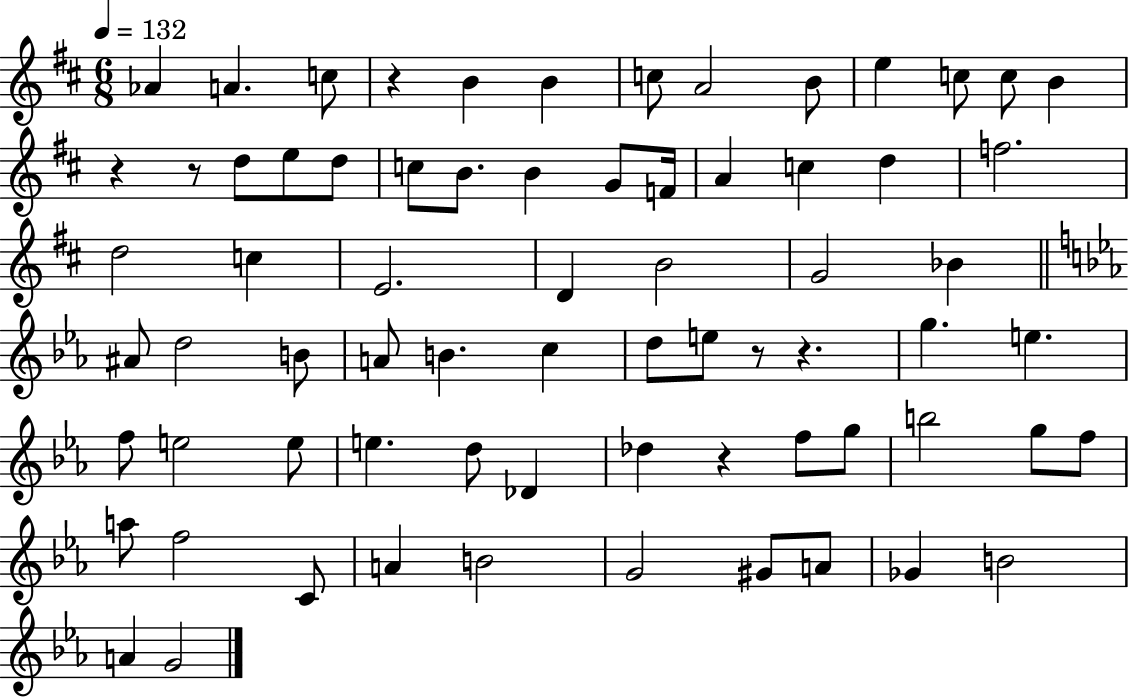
X:1
T:
M:6/8
L:1/8
Q:1/4=132
K:D
_A2 =A3 =c | z2 B2 B2 | =c A4 B | e2 =c =c B2 |
z2 z d e d | =c B3/2 B2 G =F/2 | A2 =c2 d2 | =f6 |
d4 =c2 | E6 | D2 B4 | G4 _B2 ||
K:Eb
^A d4 =B | =A =B3 c2 | d =e z z3 | g3 =e3 |
f =e4 =e | =e3 d _D2 | _d2 z2 f g | =b4 g f |
=a f4 C | =A2 =B4 | G4 ^G =A | _G2 =B4 |
=A2 G4 |]